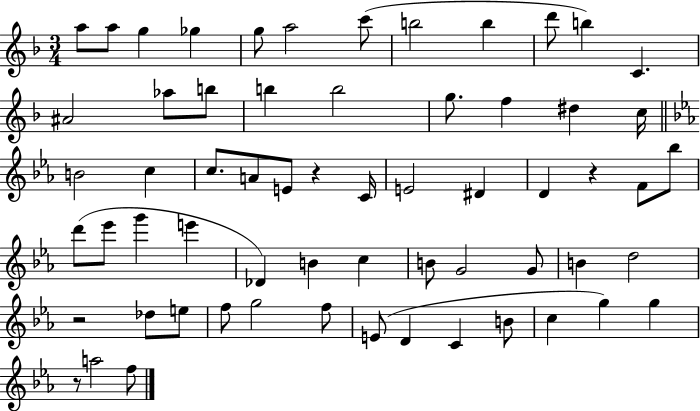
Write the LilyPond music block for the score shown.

{
  \clef treble
  \numericTimeSignature
  \time 3/4
  \key f \major
  a''8 a''8 g''4 ges''4 | g''8 a''2 c'''8( | b''2 b''4 | d'''8 b''4) c'4. | \break ais'2 aes''8 b''8 | b''4 b''2 | g''8. f''4 dis''4 c''16 | \bar "||" \break \key ees \major b'2 c''4 | c''8. a'8 e'8 r4 c'16 | e'2 dis'4 | d'4 r4 f'8 bes''8 | \break d'''8( ees'''8 g'''4 e'''4 | des'4) b'4 c''4 | b'8 g'2 g'8 | b'4 d''2 | \break r2 des''8 e''8 | f''8 g''2 f''8 | e'8( d'4 c'4 b'8 | c''4 g''4) g''4 | \break r8 a''2 f''8 | \bar "|."
}